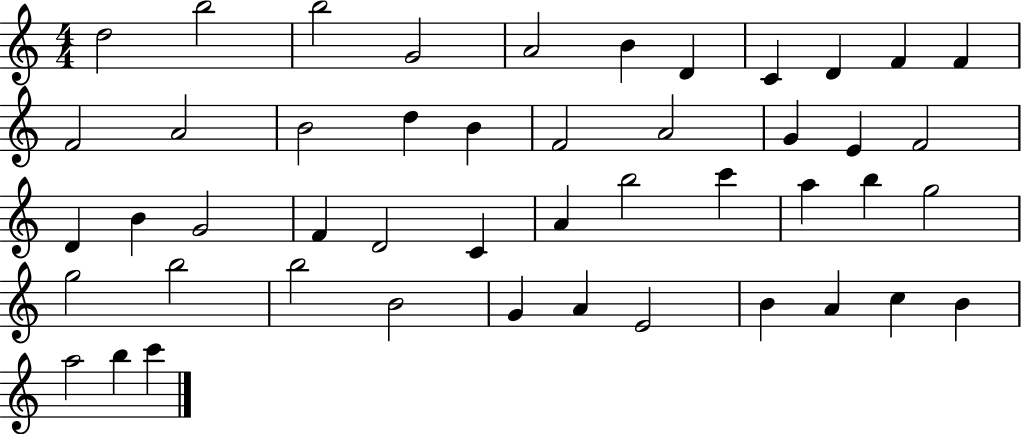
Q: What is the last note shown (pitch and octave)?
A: C6